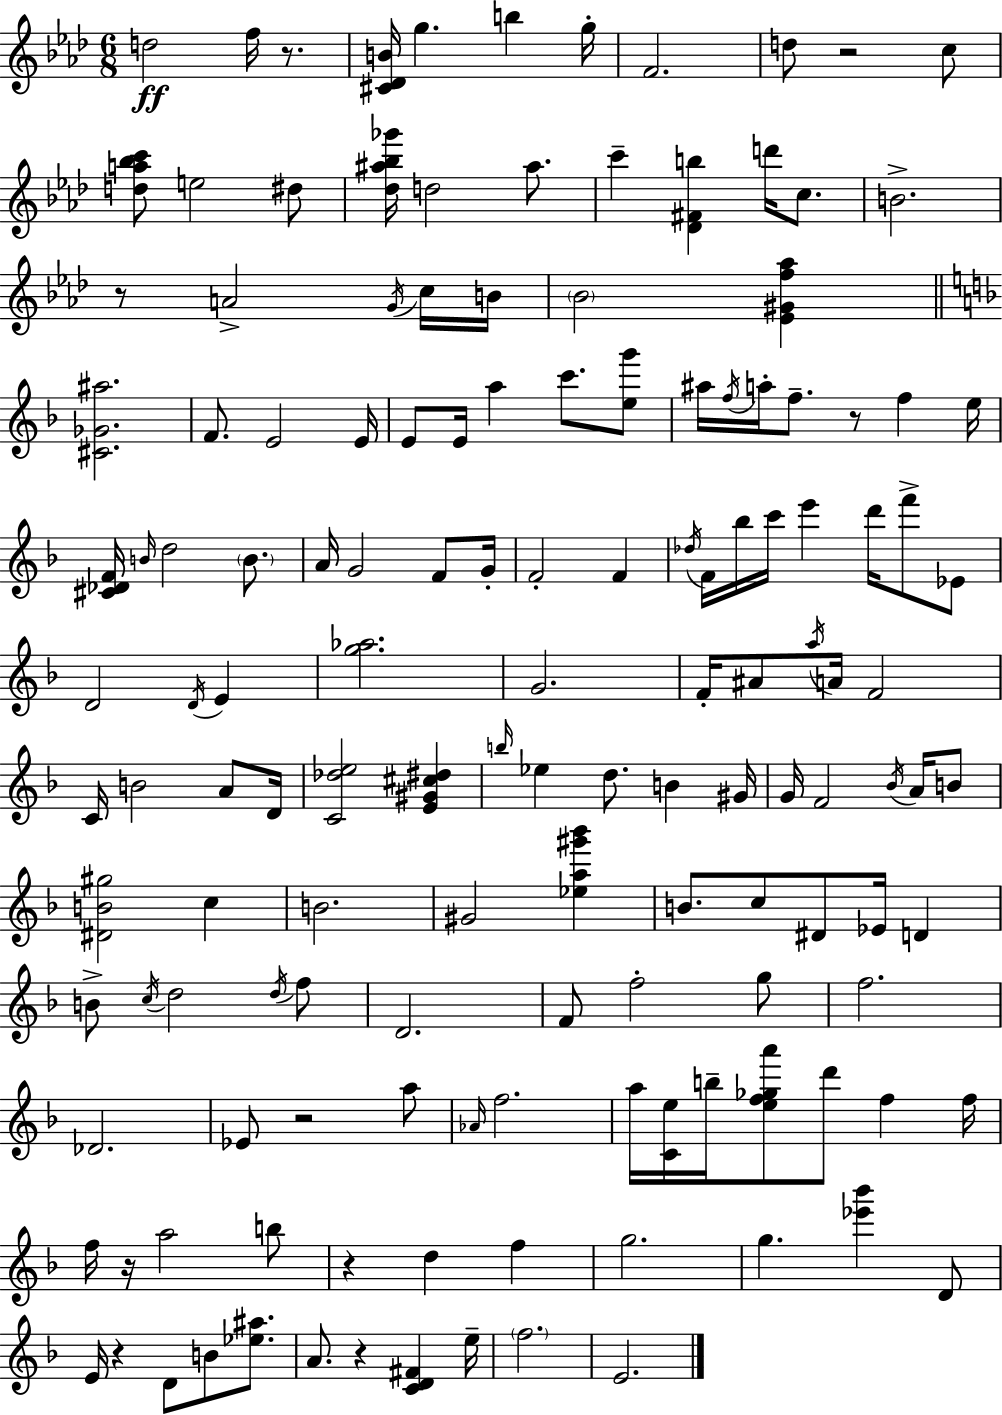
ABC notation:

X:1
T:
M:6/8
L:1/8
K:Fm
!ff!=d4 f/2 z3/2 | [^CD=B]/2 g3 =b2 .g/2 | F6 | =d z4 c |
[=d=abc'] =e4 ^d | [d^ab_g']/2 =d4 ^a3/2 | !tenuto!c'2 [D^F=b]2 =d'/2 c3/2 | !accent!=B6 |
z !accent!=A4 {/G/2} c/2 =B/2 | B4 [E^Gfa]2 ||
K:F
[^C_G^a]6 | F3/2 E4 E/2 | E E/2 a2 c'3/2 [eg'] | ^a/2 {/f/2} .=a/2 !tenuto!f3/2 z f2 e/2 |
[^C_DF]/2 {=B/2} =d4 =B3/2 | A/2 G4 F .G/2 | .F4 F2 | {/_d/2} F/2 b/2 c'/2 e'2 =d'/2 !accent!f' _E |
D4 {/D/2} E2 | [g_a]6 | G6 | .F/2 ^A {/=a/2} =A/2 F4 |
C/2 =B4 A D/2 | [C_de]4 [E^G^c^d]2 | {=b/2} _e2 d3/2 =B2 ^G/2 | G/2 F4 {/B/2} A/2 =B |
[^D=B^g]4 c2 | =B6 | ^G4 [_ea^g'b']2 | =B3/2 c ^D _E/2 =D2 |
!accent!=B {/c/2} d4 {/d/2} f | D6 | F .f4 g | f6 |
_D6 | _E z4 a | {_A/2} f6 | a/2 [Ce]/2 !tenuto!=b/2 [ef_ga'] d' f2 f/2 |
f/2 z/2 a4 =b | z2 d2 f2 | g6 | g3 [_e'b']2 D |
E/2 z2 D =B [_e^a]3/2 | A3/2 z2 [CD^F]2 !tenuto!e/2 | f6 | E6 |]